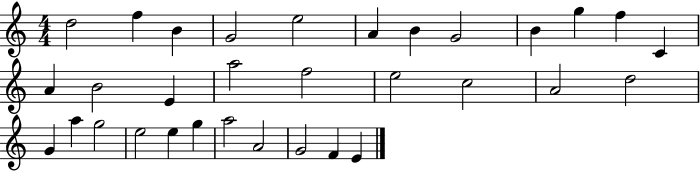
D5/h F5/q B4/q G4/h E5/h A4/q B4/q G4/h B4/q G5/q F5/q C4/q A4/q B4/h E4/q A5/h F5/h E5/h C5/h A4/h D5/h G4/q A5/q G5/h E5/h E5/q G5/q A5/h A4/h G4/h F4/q E4/q